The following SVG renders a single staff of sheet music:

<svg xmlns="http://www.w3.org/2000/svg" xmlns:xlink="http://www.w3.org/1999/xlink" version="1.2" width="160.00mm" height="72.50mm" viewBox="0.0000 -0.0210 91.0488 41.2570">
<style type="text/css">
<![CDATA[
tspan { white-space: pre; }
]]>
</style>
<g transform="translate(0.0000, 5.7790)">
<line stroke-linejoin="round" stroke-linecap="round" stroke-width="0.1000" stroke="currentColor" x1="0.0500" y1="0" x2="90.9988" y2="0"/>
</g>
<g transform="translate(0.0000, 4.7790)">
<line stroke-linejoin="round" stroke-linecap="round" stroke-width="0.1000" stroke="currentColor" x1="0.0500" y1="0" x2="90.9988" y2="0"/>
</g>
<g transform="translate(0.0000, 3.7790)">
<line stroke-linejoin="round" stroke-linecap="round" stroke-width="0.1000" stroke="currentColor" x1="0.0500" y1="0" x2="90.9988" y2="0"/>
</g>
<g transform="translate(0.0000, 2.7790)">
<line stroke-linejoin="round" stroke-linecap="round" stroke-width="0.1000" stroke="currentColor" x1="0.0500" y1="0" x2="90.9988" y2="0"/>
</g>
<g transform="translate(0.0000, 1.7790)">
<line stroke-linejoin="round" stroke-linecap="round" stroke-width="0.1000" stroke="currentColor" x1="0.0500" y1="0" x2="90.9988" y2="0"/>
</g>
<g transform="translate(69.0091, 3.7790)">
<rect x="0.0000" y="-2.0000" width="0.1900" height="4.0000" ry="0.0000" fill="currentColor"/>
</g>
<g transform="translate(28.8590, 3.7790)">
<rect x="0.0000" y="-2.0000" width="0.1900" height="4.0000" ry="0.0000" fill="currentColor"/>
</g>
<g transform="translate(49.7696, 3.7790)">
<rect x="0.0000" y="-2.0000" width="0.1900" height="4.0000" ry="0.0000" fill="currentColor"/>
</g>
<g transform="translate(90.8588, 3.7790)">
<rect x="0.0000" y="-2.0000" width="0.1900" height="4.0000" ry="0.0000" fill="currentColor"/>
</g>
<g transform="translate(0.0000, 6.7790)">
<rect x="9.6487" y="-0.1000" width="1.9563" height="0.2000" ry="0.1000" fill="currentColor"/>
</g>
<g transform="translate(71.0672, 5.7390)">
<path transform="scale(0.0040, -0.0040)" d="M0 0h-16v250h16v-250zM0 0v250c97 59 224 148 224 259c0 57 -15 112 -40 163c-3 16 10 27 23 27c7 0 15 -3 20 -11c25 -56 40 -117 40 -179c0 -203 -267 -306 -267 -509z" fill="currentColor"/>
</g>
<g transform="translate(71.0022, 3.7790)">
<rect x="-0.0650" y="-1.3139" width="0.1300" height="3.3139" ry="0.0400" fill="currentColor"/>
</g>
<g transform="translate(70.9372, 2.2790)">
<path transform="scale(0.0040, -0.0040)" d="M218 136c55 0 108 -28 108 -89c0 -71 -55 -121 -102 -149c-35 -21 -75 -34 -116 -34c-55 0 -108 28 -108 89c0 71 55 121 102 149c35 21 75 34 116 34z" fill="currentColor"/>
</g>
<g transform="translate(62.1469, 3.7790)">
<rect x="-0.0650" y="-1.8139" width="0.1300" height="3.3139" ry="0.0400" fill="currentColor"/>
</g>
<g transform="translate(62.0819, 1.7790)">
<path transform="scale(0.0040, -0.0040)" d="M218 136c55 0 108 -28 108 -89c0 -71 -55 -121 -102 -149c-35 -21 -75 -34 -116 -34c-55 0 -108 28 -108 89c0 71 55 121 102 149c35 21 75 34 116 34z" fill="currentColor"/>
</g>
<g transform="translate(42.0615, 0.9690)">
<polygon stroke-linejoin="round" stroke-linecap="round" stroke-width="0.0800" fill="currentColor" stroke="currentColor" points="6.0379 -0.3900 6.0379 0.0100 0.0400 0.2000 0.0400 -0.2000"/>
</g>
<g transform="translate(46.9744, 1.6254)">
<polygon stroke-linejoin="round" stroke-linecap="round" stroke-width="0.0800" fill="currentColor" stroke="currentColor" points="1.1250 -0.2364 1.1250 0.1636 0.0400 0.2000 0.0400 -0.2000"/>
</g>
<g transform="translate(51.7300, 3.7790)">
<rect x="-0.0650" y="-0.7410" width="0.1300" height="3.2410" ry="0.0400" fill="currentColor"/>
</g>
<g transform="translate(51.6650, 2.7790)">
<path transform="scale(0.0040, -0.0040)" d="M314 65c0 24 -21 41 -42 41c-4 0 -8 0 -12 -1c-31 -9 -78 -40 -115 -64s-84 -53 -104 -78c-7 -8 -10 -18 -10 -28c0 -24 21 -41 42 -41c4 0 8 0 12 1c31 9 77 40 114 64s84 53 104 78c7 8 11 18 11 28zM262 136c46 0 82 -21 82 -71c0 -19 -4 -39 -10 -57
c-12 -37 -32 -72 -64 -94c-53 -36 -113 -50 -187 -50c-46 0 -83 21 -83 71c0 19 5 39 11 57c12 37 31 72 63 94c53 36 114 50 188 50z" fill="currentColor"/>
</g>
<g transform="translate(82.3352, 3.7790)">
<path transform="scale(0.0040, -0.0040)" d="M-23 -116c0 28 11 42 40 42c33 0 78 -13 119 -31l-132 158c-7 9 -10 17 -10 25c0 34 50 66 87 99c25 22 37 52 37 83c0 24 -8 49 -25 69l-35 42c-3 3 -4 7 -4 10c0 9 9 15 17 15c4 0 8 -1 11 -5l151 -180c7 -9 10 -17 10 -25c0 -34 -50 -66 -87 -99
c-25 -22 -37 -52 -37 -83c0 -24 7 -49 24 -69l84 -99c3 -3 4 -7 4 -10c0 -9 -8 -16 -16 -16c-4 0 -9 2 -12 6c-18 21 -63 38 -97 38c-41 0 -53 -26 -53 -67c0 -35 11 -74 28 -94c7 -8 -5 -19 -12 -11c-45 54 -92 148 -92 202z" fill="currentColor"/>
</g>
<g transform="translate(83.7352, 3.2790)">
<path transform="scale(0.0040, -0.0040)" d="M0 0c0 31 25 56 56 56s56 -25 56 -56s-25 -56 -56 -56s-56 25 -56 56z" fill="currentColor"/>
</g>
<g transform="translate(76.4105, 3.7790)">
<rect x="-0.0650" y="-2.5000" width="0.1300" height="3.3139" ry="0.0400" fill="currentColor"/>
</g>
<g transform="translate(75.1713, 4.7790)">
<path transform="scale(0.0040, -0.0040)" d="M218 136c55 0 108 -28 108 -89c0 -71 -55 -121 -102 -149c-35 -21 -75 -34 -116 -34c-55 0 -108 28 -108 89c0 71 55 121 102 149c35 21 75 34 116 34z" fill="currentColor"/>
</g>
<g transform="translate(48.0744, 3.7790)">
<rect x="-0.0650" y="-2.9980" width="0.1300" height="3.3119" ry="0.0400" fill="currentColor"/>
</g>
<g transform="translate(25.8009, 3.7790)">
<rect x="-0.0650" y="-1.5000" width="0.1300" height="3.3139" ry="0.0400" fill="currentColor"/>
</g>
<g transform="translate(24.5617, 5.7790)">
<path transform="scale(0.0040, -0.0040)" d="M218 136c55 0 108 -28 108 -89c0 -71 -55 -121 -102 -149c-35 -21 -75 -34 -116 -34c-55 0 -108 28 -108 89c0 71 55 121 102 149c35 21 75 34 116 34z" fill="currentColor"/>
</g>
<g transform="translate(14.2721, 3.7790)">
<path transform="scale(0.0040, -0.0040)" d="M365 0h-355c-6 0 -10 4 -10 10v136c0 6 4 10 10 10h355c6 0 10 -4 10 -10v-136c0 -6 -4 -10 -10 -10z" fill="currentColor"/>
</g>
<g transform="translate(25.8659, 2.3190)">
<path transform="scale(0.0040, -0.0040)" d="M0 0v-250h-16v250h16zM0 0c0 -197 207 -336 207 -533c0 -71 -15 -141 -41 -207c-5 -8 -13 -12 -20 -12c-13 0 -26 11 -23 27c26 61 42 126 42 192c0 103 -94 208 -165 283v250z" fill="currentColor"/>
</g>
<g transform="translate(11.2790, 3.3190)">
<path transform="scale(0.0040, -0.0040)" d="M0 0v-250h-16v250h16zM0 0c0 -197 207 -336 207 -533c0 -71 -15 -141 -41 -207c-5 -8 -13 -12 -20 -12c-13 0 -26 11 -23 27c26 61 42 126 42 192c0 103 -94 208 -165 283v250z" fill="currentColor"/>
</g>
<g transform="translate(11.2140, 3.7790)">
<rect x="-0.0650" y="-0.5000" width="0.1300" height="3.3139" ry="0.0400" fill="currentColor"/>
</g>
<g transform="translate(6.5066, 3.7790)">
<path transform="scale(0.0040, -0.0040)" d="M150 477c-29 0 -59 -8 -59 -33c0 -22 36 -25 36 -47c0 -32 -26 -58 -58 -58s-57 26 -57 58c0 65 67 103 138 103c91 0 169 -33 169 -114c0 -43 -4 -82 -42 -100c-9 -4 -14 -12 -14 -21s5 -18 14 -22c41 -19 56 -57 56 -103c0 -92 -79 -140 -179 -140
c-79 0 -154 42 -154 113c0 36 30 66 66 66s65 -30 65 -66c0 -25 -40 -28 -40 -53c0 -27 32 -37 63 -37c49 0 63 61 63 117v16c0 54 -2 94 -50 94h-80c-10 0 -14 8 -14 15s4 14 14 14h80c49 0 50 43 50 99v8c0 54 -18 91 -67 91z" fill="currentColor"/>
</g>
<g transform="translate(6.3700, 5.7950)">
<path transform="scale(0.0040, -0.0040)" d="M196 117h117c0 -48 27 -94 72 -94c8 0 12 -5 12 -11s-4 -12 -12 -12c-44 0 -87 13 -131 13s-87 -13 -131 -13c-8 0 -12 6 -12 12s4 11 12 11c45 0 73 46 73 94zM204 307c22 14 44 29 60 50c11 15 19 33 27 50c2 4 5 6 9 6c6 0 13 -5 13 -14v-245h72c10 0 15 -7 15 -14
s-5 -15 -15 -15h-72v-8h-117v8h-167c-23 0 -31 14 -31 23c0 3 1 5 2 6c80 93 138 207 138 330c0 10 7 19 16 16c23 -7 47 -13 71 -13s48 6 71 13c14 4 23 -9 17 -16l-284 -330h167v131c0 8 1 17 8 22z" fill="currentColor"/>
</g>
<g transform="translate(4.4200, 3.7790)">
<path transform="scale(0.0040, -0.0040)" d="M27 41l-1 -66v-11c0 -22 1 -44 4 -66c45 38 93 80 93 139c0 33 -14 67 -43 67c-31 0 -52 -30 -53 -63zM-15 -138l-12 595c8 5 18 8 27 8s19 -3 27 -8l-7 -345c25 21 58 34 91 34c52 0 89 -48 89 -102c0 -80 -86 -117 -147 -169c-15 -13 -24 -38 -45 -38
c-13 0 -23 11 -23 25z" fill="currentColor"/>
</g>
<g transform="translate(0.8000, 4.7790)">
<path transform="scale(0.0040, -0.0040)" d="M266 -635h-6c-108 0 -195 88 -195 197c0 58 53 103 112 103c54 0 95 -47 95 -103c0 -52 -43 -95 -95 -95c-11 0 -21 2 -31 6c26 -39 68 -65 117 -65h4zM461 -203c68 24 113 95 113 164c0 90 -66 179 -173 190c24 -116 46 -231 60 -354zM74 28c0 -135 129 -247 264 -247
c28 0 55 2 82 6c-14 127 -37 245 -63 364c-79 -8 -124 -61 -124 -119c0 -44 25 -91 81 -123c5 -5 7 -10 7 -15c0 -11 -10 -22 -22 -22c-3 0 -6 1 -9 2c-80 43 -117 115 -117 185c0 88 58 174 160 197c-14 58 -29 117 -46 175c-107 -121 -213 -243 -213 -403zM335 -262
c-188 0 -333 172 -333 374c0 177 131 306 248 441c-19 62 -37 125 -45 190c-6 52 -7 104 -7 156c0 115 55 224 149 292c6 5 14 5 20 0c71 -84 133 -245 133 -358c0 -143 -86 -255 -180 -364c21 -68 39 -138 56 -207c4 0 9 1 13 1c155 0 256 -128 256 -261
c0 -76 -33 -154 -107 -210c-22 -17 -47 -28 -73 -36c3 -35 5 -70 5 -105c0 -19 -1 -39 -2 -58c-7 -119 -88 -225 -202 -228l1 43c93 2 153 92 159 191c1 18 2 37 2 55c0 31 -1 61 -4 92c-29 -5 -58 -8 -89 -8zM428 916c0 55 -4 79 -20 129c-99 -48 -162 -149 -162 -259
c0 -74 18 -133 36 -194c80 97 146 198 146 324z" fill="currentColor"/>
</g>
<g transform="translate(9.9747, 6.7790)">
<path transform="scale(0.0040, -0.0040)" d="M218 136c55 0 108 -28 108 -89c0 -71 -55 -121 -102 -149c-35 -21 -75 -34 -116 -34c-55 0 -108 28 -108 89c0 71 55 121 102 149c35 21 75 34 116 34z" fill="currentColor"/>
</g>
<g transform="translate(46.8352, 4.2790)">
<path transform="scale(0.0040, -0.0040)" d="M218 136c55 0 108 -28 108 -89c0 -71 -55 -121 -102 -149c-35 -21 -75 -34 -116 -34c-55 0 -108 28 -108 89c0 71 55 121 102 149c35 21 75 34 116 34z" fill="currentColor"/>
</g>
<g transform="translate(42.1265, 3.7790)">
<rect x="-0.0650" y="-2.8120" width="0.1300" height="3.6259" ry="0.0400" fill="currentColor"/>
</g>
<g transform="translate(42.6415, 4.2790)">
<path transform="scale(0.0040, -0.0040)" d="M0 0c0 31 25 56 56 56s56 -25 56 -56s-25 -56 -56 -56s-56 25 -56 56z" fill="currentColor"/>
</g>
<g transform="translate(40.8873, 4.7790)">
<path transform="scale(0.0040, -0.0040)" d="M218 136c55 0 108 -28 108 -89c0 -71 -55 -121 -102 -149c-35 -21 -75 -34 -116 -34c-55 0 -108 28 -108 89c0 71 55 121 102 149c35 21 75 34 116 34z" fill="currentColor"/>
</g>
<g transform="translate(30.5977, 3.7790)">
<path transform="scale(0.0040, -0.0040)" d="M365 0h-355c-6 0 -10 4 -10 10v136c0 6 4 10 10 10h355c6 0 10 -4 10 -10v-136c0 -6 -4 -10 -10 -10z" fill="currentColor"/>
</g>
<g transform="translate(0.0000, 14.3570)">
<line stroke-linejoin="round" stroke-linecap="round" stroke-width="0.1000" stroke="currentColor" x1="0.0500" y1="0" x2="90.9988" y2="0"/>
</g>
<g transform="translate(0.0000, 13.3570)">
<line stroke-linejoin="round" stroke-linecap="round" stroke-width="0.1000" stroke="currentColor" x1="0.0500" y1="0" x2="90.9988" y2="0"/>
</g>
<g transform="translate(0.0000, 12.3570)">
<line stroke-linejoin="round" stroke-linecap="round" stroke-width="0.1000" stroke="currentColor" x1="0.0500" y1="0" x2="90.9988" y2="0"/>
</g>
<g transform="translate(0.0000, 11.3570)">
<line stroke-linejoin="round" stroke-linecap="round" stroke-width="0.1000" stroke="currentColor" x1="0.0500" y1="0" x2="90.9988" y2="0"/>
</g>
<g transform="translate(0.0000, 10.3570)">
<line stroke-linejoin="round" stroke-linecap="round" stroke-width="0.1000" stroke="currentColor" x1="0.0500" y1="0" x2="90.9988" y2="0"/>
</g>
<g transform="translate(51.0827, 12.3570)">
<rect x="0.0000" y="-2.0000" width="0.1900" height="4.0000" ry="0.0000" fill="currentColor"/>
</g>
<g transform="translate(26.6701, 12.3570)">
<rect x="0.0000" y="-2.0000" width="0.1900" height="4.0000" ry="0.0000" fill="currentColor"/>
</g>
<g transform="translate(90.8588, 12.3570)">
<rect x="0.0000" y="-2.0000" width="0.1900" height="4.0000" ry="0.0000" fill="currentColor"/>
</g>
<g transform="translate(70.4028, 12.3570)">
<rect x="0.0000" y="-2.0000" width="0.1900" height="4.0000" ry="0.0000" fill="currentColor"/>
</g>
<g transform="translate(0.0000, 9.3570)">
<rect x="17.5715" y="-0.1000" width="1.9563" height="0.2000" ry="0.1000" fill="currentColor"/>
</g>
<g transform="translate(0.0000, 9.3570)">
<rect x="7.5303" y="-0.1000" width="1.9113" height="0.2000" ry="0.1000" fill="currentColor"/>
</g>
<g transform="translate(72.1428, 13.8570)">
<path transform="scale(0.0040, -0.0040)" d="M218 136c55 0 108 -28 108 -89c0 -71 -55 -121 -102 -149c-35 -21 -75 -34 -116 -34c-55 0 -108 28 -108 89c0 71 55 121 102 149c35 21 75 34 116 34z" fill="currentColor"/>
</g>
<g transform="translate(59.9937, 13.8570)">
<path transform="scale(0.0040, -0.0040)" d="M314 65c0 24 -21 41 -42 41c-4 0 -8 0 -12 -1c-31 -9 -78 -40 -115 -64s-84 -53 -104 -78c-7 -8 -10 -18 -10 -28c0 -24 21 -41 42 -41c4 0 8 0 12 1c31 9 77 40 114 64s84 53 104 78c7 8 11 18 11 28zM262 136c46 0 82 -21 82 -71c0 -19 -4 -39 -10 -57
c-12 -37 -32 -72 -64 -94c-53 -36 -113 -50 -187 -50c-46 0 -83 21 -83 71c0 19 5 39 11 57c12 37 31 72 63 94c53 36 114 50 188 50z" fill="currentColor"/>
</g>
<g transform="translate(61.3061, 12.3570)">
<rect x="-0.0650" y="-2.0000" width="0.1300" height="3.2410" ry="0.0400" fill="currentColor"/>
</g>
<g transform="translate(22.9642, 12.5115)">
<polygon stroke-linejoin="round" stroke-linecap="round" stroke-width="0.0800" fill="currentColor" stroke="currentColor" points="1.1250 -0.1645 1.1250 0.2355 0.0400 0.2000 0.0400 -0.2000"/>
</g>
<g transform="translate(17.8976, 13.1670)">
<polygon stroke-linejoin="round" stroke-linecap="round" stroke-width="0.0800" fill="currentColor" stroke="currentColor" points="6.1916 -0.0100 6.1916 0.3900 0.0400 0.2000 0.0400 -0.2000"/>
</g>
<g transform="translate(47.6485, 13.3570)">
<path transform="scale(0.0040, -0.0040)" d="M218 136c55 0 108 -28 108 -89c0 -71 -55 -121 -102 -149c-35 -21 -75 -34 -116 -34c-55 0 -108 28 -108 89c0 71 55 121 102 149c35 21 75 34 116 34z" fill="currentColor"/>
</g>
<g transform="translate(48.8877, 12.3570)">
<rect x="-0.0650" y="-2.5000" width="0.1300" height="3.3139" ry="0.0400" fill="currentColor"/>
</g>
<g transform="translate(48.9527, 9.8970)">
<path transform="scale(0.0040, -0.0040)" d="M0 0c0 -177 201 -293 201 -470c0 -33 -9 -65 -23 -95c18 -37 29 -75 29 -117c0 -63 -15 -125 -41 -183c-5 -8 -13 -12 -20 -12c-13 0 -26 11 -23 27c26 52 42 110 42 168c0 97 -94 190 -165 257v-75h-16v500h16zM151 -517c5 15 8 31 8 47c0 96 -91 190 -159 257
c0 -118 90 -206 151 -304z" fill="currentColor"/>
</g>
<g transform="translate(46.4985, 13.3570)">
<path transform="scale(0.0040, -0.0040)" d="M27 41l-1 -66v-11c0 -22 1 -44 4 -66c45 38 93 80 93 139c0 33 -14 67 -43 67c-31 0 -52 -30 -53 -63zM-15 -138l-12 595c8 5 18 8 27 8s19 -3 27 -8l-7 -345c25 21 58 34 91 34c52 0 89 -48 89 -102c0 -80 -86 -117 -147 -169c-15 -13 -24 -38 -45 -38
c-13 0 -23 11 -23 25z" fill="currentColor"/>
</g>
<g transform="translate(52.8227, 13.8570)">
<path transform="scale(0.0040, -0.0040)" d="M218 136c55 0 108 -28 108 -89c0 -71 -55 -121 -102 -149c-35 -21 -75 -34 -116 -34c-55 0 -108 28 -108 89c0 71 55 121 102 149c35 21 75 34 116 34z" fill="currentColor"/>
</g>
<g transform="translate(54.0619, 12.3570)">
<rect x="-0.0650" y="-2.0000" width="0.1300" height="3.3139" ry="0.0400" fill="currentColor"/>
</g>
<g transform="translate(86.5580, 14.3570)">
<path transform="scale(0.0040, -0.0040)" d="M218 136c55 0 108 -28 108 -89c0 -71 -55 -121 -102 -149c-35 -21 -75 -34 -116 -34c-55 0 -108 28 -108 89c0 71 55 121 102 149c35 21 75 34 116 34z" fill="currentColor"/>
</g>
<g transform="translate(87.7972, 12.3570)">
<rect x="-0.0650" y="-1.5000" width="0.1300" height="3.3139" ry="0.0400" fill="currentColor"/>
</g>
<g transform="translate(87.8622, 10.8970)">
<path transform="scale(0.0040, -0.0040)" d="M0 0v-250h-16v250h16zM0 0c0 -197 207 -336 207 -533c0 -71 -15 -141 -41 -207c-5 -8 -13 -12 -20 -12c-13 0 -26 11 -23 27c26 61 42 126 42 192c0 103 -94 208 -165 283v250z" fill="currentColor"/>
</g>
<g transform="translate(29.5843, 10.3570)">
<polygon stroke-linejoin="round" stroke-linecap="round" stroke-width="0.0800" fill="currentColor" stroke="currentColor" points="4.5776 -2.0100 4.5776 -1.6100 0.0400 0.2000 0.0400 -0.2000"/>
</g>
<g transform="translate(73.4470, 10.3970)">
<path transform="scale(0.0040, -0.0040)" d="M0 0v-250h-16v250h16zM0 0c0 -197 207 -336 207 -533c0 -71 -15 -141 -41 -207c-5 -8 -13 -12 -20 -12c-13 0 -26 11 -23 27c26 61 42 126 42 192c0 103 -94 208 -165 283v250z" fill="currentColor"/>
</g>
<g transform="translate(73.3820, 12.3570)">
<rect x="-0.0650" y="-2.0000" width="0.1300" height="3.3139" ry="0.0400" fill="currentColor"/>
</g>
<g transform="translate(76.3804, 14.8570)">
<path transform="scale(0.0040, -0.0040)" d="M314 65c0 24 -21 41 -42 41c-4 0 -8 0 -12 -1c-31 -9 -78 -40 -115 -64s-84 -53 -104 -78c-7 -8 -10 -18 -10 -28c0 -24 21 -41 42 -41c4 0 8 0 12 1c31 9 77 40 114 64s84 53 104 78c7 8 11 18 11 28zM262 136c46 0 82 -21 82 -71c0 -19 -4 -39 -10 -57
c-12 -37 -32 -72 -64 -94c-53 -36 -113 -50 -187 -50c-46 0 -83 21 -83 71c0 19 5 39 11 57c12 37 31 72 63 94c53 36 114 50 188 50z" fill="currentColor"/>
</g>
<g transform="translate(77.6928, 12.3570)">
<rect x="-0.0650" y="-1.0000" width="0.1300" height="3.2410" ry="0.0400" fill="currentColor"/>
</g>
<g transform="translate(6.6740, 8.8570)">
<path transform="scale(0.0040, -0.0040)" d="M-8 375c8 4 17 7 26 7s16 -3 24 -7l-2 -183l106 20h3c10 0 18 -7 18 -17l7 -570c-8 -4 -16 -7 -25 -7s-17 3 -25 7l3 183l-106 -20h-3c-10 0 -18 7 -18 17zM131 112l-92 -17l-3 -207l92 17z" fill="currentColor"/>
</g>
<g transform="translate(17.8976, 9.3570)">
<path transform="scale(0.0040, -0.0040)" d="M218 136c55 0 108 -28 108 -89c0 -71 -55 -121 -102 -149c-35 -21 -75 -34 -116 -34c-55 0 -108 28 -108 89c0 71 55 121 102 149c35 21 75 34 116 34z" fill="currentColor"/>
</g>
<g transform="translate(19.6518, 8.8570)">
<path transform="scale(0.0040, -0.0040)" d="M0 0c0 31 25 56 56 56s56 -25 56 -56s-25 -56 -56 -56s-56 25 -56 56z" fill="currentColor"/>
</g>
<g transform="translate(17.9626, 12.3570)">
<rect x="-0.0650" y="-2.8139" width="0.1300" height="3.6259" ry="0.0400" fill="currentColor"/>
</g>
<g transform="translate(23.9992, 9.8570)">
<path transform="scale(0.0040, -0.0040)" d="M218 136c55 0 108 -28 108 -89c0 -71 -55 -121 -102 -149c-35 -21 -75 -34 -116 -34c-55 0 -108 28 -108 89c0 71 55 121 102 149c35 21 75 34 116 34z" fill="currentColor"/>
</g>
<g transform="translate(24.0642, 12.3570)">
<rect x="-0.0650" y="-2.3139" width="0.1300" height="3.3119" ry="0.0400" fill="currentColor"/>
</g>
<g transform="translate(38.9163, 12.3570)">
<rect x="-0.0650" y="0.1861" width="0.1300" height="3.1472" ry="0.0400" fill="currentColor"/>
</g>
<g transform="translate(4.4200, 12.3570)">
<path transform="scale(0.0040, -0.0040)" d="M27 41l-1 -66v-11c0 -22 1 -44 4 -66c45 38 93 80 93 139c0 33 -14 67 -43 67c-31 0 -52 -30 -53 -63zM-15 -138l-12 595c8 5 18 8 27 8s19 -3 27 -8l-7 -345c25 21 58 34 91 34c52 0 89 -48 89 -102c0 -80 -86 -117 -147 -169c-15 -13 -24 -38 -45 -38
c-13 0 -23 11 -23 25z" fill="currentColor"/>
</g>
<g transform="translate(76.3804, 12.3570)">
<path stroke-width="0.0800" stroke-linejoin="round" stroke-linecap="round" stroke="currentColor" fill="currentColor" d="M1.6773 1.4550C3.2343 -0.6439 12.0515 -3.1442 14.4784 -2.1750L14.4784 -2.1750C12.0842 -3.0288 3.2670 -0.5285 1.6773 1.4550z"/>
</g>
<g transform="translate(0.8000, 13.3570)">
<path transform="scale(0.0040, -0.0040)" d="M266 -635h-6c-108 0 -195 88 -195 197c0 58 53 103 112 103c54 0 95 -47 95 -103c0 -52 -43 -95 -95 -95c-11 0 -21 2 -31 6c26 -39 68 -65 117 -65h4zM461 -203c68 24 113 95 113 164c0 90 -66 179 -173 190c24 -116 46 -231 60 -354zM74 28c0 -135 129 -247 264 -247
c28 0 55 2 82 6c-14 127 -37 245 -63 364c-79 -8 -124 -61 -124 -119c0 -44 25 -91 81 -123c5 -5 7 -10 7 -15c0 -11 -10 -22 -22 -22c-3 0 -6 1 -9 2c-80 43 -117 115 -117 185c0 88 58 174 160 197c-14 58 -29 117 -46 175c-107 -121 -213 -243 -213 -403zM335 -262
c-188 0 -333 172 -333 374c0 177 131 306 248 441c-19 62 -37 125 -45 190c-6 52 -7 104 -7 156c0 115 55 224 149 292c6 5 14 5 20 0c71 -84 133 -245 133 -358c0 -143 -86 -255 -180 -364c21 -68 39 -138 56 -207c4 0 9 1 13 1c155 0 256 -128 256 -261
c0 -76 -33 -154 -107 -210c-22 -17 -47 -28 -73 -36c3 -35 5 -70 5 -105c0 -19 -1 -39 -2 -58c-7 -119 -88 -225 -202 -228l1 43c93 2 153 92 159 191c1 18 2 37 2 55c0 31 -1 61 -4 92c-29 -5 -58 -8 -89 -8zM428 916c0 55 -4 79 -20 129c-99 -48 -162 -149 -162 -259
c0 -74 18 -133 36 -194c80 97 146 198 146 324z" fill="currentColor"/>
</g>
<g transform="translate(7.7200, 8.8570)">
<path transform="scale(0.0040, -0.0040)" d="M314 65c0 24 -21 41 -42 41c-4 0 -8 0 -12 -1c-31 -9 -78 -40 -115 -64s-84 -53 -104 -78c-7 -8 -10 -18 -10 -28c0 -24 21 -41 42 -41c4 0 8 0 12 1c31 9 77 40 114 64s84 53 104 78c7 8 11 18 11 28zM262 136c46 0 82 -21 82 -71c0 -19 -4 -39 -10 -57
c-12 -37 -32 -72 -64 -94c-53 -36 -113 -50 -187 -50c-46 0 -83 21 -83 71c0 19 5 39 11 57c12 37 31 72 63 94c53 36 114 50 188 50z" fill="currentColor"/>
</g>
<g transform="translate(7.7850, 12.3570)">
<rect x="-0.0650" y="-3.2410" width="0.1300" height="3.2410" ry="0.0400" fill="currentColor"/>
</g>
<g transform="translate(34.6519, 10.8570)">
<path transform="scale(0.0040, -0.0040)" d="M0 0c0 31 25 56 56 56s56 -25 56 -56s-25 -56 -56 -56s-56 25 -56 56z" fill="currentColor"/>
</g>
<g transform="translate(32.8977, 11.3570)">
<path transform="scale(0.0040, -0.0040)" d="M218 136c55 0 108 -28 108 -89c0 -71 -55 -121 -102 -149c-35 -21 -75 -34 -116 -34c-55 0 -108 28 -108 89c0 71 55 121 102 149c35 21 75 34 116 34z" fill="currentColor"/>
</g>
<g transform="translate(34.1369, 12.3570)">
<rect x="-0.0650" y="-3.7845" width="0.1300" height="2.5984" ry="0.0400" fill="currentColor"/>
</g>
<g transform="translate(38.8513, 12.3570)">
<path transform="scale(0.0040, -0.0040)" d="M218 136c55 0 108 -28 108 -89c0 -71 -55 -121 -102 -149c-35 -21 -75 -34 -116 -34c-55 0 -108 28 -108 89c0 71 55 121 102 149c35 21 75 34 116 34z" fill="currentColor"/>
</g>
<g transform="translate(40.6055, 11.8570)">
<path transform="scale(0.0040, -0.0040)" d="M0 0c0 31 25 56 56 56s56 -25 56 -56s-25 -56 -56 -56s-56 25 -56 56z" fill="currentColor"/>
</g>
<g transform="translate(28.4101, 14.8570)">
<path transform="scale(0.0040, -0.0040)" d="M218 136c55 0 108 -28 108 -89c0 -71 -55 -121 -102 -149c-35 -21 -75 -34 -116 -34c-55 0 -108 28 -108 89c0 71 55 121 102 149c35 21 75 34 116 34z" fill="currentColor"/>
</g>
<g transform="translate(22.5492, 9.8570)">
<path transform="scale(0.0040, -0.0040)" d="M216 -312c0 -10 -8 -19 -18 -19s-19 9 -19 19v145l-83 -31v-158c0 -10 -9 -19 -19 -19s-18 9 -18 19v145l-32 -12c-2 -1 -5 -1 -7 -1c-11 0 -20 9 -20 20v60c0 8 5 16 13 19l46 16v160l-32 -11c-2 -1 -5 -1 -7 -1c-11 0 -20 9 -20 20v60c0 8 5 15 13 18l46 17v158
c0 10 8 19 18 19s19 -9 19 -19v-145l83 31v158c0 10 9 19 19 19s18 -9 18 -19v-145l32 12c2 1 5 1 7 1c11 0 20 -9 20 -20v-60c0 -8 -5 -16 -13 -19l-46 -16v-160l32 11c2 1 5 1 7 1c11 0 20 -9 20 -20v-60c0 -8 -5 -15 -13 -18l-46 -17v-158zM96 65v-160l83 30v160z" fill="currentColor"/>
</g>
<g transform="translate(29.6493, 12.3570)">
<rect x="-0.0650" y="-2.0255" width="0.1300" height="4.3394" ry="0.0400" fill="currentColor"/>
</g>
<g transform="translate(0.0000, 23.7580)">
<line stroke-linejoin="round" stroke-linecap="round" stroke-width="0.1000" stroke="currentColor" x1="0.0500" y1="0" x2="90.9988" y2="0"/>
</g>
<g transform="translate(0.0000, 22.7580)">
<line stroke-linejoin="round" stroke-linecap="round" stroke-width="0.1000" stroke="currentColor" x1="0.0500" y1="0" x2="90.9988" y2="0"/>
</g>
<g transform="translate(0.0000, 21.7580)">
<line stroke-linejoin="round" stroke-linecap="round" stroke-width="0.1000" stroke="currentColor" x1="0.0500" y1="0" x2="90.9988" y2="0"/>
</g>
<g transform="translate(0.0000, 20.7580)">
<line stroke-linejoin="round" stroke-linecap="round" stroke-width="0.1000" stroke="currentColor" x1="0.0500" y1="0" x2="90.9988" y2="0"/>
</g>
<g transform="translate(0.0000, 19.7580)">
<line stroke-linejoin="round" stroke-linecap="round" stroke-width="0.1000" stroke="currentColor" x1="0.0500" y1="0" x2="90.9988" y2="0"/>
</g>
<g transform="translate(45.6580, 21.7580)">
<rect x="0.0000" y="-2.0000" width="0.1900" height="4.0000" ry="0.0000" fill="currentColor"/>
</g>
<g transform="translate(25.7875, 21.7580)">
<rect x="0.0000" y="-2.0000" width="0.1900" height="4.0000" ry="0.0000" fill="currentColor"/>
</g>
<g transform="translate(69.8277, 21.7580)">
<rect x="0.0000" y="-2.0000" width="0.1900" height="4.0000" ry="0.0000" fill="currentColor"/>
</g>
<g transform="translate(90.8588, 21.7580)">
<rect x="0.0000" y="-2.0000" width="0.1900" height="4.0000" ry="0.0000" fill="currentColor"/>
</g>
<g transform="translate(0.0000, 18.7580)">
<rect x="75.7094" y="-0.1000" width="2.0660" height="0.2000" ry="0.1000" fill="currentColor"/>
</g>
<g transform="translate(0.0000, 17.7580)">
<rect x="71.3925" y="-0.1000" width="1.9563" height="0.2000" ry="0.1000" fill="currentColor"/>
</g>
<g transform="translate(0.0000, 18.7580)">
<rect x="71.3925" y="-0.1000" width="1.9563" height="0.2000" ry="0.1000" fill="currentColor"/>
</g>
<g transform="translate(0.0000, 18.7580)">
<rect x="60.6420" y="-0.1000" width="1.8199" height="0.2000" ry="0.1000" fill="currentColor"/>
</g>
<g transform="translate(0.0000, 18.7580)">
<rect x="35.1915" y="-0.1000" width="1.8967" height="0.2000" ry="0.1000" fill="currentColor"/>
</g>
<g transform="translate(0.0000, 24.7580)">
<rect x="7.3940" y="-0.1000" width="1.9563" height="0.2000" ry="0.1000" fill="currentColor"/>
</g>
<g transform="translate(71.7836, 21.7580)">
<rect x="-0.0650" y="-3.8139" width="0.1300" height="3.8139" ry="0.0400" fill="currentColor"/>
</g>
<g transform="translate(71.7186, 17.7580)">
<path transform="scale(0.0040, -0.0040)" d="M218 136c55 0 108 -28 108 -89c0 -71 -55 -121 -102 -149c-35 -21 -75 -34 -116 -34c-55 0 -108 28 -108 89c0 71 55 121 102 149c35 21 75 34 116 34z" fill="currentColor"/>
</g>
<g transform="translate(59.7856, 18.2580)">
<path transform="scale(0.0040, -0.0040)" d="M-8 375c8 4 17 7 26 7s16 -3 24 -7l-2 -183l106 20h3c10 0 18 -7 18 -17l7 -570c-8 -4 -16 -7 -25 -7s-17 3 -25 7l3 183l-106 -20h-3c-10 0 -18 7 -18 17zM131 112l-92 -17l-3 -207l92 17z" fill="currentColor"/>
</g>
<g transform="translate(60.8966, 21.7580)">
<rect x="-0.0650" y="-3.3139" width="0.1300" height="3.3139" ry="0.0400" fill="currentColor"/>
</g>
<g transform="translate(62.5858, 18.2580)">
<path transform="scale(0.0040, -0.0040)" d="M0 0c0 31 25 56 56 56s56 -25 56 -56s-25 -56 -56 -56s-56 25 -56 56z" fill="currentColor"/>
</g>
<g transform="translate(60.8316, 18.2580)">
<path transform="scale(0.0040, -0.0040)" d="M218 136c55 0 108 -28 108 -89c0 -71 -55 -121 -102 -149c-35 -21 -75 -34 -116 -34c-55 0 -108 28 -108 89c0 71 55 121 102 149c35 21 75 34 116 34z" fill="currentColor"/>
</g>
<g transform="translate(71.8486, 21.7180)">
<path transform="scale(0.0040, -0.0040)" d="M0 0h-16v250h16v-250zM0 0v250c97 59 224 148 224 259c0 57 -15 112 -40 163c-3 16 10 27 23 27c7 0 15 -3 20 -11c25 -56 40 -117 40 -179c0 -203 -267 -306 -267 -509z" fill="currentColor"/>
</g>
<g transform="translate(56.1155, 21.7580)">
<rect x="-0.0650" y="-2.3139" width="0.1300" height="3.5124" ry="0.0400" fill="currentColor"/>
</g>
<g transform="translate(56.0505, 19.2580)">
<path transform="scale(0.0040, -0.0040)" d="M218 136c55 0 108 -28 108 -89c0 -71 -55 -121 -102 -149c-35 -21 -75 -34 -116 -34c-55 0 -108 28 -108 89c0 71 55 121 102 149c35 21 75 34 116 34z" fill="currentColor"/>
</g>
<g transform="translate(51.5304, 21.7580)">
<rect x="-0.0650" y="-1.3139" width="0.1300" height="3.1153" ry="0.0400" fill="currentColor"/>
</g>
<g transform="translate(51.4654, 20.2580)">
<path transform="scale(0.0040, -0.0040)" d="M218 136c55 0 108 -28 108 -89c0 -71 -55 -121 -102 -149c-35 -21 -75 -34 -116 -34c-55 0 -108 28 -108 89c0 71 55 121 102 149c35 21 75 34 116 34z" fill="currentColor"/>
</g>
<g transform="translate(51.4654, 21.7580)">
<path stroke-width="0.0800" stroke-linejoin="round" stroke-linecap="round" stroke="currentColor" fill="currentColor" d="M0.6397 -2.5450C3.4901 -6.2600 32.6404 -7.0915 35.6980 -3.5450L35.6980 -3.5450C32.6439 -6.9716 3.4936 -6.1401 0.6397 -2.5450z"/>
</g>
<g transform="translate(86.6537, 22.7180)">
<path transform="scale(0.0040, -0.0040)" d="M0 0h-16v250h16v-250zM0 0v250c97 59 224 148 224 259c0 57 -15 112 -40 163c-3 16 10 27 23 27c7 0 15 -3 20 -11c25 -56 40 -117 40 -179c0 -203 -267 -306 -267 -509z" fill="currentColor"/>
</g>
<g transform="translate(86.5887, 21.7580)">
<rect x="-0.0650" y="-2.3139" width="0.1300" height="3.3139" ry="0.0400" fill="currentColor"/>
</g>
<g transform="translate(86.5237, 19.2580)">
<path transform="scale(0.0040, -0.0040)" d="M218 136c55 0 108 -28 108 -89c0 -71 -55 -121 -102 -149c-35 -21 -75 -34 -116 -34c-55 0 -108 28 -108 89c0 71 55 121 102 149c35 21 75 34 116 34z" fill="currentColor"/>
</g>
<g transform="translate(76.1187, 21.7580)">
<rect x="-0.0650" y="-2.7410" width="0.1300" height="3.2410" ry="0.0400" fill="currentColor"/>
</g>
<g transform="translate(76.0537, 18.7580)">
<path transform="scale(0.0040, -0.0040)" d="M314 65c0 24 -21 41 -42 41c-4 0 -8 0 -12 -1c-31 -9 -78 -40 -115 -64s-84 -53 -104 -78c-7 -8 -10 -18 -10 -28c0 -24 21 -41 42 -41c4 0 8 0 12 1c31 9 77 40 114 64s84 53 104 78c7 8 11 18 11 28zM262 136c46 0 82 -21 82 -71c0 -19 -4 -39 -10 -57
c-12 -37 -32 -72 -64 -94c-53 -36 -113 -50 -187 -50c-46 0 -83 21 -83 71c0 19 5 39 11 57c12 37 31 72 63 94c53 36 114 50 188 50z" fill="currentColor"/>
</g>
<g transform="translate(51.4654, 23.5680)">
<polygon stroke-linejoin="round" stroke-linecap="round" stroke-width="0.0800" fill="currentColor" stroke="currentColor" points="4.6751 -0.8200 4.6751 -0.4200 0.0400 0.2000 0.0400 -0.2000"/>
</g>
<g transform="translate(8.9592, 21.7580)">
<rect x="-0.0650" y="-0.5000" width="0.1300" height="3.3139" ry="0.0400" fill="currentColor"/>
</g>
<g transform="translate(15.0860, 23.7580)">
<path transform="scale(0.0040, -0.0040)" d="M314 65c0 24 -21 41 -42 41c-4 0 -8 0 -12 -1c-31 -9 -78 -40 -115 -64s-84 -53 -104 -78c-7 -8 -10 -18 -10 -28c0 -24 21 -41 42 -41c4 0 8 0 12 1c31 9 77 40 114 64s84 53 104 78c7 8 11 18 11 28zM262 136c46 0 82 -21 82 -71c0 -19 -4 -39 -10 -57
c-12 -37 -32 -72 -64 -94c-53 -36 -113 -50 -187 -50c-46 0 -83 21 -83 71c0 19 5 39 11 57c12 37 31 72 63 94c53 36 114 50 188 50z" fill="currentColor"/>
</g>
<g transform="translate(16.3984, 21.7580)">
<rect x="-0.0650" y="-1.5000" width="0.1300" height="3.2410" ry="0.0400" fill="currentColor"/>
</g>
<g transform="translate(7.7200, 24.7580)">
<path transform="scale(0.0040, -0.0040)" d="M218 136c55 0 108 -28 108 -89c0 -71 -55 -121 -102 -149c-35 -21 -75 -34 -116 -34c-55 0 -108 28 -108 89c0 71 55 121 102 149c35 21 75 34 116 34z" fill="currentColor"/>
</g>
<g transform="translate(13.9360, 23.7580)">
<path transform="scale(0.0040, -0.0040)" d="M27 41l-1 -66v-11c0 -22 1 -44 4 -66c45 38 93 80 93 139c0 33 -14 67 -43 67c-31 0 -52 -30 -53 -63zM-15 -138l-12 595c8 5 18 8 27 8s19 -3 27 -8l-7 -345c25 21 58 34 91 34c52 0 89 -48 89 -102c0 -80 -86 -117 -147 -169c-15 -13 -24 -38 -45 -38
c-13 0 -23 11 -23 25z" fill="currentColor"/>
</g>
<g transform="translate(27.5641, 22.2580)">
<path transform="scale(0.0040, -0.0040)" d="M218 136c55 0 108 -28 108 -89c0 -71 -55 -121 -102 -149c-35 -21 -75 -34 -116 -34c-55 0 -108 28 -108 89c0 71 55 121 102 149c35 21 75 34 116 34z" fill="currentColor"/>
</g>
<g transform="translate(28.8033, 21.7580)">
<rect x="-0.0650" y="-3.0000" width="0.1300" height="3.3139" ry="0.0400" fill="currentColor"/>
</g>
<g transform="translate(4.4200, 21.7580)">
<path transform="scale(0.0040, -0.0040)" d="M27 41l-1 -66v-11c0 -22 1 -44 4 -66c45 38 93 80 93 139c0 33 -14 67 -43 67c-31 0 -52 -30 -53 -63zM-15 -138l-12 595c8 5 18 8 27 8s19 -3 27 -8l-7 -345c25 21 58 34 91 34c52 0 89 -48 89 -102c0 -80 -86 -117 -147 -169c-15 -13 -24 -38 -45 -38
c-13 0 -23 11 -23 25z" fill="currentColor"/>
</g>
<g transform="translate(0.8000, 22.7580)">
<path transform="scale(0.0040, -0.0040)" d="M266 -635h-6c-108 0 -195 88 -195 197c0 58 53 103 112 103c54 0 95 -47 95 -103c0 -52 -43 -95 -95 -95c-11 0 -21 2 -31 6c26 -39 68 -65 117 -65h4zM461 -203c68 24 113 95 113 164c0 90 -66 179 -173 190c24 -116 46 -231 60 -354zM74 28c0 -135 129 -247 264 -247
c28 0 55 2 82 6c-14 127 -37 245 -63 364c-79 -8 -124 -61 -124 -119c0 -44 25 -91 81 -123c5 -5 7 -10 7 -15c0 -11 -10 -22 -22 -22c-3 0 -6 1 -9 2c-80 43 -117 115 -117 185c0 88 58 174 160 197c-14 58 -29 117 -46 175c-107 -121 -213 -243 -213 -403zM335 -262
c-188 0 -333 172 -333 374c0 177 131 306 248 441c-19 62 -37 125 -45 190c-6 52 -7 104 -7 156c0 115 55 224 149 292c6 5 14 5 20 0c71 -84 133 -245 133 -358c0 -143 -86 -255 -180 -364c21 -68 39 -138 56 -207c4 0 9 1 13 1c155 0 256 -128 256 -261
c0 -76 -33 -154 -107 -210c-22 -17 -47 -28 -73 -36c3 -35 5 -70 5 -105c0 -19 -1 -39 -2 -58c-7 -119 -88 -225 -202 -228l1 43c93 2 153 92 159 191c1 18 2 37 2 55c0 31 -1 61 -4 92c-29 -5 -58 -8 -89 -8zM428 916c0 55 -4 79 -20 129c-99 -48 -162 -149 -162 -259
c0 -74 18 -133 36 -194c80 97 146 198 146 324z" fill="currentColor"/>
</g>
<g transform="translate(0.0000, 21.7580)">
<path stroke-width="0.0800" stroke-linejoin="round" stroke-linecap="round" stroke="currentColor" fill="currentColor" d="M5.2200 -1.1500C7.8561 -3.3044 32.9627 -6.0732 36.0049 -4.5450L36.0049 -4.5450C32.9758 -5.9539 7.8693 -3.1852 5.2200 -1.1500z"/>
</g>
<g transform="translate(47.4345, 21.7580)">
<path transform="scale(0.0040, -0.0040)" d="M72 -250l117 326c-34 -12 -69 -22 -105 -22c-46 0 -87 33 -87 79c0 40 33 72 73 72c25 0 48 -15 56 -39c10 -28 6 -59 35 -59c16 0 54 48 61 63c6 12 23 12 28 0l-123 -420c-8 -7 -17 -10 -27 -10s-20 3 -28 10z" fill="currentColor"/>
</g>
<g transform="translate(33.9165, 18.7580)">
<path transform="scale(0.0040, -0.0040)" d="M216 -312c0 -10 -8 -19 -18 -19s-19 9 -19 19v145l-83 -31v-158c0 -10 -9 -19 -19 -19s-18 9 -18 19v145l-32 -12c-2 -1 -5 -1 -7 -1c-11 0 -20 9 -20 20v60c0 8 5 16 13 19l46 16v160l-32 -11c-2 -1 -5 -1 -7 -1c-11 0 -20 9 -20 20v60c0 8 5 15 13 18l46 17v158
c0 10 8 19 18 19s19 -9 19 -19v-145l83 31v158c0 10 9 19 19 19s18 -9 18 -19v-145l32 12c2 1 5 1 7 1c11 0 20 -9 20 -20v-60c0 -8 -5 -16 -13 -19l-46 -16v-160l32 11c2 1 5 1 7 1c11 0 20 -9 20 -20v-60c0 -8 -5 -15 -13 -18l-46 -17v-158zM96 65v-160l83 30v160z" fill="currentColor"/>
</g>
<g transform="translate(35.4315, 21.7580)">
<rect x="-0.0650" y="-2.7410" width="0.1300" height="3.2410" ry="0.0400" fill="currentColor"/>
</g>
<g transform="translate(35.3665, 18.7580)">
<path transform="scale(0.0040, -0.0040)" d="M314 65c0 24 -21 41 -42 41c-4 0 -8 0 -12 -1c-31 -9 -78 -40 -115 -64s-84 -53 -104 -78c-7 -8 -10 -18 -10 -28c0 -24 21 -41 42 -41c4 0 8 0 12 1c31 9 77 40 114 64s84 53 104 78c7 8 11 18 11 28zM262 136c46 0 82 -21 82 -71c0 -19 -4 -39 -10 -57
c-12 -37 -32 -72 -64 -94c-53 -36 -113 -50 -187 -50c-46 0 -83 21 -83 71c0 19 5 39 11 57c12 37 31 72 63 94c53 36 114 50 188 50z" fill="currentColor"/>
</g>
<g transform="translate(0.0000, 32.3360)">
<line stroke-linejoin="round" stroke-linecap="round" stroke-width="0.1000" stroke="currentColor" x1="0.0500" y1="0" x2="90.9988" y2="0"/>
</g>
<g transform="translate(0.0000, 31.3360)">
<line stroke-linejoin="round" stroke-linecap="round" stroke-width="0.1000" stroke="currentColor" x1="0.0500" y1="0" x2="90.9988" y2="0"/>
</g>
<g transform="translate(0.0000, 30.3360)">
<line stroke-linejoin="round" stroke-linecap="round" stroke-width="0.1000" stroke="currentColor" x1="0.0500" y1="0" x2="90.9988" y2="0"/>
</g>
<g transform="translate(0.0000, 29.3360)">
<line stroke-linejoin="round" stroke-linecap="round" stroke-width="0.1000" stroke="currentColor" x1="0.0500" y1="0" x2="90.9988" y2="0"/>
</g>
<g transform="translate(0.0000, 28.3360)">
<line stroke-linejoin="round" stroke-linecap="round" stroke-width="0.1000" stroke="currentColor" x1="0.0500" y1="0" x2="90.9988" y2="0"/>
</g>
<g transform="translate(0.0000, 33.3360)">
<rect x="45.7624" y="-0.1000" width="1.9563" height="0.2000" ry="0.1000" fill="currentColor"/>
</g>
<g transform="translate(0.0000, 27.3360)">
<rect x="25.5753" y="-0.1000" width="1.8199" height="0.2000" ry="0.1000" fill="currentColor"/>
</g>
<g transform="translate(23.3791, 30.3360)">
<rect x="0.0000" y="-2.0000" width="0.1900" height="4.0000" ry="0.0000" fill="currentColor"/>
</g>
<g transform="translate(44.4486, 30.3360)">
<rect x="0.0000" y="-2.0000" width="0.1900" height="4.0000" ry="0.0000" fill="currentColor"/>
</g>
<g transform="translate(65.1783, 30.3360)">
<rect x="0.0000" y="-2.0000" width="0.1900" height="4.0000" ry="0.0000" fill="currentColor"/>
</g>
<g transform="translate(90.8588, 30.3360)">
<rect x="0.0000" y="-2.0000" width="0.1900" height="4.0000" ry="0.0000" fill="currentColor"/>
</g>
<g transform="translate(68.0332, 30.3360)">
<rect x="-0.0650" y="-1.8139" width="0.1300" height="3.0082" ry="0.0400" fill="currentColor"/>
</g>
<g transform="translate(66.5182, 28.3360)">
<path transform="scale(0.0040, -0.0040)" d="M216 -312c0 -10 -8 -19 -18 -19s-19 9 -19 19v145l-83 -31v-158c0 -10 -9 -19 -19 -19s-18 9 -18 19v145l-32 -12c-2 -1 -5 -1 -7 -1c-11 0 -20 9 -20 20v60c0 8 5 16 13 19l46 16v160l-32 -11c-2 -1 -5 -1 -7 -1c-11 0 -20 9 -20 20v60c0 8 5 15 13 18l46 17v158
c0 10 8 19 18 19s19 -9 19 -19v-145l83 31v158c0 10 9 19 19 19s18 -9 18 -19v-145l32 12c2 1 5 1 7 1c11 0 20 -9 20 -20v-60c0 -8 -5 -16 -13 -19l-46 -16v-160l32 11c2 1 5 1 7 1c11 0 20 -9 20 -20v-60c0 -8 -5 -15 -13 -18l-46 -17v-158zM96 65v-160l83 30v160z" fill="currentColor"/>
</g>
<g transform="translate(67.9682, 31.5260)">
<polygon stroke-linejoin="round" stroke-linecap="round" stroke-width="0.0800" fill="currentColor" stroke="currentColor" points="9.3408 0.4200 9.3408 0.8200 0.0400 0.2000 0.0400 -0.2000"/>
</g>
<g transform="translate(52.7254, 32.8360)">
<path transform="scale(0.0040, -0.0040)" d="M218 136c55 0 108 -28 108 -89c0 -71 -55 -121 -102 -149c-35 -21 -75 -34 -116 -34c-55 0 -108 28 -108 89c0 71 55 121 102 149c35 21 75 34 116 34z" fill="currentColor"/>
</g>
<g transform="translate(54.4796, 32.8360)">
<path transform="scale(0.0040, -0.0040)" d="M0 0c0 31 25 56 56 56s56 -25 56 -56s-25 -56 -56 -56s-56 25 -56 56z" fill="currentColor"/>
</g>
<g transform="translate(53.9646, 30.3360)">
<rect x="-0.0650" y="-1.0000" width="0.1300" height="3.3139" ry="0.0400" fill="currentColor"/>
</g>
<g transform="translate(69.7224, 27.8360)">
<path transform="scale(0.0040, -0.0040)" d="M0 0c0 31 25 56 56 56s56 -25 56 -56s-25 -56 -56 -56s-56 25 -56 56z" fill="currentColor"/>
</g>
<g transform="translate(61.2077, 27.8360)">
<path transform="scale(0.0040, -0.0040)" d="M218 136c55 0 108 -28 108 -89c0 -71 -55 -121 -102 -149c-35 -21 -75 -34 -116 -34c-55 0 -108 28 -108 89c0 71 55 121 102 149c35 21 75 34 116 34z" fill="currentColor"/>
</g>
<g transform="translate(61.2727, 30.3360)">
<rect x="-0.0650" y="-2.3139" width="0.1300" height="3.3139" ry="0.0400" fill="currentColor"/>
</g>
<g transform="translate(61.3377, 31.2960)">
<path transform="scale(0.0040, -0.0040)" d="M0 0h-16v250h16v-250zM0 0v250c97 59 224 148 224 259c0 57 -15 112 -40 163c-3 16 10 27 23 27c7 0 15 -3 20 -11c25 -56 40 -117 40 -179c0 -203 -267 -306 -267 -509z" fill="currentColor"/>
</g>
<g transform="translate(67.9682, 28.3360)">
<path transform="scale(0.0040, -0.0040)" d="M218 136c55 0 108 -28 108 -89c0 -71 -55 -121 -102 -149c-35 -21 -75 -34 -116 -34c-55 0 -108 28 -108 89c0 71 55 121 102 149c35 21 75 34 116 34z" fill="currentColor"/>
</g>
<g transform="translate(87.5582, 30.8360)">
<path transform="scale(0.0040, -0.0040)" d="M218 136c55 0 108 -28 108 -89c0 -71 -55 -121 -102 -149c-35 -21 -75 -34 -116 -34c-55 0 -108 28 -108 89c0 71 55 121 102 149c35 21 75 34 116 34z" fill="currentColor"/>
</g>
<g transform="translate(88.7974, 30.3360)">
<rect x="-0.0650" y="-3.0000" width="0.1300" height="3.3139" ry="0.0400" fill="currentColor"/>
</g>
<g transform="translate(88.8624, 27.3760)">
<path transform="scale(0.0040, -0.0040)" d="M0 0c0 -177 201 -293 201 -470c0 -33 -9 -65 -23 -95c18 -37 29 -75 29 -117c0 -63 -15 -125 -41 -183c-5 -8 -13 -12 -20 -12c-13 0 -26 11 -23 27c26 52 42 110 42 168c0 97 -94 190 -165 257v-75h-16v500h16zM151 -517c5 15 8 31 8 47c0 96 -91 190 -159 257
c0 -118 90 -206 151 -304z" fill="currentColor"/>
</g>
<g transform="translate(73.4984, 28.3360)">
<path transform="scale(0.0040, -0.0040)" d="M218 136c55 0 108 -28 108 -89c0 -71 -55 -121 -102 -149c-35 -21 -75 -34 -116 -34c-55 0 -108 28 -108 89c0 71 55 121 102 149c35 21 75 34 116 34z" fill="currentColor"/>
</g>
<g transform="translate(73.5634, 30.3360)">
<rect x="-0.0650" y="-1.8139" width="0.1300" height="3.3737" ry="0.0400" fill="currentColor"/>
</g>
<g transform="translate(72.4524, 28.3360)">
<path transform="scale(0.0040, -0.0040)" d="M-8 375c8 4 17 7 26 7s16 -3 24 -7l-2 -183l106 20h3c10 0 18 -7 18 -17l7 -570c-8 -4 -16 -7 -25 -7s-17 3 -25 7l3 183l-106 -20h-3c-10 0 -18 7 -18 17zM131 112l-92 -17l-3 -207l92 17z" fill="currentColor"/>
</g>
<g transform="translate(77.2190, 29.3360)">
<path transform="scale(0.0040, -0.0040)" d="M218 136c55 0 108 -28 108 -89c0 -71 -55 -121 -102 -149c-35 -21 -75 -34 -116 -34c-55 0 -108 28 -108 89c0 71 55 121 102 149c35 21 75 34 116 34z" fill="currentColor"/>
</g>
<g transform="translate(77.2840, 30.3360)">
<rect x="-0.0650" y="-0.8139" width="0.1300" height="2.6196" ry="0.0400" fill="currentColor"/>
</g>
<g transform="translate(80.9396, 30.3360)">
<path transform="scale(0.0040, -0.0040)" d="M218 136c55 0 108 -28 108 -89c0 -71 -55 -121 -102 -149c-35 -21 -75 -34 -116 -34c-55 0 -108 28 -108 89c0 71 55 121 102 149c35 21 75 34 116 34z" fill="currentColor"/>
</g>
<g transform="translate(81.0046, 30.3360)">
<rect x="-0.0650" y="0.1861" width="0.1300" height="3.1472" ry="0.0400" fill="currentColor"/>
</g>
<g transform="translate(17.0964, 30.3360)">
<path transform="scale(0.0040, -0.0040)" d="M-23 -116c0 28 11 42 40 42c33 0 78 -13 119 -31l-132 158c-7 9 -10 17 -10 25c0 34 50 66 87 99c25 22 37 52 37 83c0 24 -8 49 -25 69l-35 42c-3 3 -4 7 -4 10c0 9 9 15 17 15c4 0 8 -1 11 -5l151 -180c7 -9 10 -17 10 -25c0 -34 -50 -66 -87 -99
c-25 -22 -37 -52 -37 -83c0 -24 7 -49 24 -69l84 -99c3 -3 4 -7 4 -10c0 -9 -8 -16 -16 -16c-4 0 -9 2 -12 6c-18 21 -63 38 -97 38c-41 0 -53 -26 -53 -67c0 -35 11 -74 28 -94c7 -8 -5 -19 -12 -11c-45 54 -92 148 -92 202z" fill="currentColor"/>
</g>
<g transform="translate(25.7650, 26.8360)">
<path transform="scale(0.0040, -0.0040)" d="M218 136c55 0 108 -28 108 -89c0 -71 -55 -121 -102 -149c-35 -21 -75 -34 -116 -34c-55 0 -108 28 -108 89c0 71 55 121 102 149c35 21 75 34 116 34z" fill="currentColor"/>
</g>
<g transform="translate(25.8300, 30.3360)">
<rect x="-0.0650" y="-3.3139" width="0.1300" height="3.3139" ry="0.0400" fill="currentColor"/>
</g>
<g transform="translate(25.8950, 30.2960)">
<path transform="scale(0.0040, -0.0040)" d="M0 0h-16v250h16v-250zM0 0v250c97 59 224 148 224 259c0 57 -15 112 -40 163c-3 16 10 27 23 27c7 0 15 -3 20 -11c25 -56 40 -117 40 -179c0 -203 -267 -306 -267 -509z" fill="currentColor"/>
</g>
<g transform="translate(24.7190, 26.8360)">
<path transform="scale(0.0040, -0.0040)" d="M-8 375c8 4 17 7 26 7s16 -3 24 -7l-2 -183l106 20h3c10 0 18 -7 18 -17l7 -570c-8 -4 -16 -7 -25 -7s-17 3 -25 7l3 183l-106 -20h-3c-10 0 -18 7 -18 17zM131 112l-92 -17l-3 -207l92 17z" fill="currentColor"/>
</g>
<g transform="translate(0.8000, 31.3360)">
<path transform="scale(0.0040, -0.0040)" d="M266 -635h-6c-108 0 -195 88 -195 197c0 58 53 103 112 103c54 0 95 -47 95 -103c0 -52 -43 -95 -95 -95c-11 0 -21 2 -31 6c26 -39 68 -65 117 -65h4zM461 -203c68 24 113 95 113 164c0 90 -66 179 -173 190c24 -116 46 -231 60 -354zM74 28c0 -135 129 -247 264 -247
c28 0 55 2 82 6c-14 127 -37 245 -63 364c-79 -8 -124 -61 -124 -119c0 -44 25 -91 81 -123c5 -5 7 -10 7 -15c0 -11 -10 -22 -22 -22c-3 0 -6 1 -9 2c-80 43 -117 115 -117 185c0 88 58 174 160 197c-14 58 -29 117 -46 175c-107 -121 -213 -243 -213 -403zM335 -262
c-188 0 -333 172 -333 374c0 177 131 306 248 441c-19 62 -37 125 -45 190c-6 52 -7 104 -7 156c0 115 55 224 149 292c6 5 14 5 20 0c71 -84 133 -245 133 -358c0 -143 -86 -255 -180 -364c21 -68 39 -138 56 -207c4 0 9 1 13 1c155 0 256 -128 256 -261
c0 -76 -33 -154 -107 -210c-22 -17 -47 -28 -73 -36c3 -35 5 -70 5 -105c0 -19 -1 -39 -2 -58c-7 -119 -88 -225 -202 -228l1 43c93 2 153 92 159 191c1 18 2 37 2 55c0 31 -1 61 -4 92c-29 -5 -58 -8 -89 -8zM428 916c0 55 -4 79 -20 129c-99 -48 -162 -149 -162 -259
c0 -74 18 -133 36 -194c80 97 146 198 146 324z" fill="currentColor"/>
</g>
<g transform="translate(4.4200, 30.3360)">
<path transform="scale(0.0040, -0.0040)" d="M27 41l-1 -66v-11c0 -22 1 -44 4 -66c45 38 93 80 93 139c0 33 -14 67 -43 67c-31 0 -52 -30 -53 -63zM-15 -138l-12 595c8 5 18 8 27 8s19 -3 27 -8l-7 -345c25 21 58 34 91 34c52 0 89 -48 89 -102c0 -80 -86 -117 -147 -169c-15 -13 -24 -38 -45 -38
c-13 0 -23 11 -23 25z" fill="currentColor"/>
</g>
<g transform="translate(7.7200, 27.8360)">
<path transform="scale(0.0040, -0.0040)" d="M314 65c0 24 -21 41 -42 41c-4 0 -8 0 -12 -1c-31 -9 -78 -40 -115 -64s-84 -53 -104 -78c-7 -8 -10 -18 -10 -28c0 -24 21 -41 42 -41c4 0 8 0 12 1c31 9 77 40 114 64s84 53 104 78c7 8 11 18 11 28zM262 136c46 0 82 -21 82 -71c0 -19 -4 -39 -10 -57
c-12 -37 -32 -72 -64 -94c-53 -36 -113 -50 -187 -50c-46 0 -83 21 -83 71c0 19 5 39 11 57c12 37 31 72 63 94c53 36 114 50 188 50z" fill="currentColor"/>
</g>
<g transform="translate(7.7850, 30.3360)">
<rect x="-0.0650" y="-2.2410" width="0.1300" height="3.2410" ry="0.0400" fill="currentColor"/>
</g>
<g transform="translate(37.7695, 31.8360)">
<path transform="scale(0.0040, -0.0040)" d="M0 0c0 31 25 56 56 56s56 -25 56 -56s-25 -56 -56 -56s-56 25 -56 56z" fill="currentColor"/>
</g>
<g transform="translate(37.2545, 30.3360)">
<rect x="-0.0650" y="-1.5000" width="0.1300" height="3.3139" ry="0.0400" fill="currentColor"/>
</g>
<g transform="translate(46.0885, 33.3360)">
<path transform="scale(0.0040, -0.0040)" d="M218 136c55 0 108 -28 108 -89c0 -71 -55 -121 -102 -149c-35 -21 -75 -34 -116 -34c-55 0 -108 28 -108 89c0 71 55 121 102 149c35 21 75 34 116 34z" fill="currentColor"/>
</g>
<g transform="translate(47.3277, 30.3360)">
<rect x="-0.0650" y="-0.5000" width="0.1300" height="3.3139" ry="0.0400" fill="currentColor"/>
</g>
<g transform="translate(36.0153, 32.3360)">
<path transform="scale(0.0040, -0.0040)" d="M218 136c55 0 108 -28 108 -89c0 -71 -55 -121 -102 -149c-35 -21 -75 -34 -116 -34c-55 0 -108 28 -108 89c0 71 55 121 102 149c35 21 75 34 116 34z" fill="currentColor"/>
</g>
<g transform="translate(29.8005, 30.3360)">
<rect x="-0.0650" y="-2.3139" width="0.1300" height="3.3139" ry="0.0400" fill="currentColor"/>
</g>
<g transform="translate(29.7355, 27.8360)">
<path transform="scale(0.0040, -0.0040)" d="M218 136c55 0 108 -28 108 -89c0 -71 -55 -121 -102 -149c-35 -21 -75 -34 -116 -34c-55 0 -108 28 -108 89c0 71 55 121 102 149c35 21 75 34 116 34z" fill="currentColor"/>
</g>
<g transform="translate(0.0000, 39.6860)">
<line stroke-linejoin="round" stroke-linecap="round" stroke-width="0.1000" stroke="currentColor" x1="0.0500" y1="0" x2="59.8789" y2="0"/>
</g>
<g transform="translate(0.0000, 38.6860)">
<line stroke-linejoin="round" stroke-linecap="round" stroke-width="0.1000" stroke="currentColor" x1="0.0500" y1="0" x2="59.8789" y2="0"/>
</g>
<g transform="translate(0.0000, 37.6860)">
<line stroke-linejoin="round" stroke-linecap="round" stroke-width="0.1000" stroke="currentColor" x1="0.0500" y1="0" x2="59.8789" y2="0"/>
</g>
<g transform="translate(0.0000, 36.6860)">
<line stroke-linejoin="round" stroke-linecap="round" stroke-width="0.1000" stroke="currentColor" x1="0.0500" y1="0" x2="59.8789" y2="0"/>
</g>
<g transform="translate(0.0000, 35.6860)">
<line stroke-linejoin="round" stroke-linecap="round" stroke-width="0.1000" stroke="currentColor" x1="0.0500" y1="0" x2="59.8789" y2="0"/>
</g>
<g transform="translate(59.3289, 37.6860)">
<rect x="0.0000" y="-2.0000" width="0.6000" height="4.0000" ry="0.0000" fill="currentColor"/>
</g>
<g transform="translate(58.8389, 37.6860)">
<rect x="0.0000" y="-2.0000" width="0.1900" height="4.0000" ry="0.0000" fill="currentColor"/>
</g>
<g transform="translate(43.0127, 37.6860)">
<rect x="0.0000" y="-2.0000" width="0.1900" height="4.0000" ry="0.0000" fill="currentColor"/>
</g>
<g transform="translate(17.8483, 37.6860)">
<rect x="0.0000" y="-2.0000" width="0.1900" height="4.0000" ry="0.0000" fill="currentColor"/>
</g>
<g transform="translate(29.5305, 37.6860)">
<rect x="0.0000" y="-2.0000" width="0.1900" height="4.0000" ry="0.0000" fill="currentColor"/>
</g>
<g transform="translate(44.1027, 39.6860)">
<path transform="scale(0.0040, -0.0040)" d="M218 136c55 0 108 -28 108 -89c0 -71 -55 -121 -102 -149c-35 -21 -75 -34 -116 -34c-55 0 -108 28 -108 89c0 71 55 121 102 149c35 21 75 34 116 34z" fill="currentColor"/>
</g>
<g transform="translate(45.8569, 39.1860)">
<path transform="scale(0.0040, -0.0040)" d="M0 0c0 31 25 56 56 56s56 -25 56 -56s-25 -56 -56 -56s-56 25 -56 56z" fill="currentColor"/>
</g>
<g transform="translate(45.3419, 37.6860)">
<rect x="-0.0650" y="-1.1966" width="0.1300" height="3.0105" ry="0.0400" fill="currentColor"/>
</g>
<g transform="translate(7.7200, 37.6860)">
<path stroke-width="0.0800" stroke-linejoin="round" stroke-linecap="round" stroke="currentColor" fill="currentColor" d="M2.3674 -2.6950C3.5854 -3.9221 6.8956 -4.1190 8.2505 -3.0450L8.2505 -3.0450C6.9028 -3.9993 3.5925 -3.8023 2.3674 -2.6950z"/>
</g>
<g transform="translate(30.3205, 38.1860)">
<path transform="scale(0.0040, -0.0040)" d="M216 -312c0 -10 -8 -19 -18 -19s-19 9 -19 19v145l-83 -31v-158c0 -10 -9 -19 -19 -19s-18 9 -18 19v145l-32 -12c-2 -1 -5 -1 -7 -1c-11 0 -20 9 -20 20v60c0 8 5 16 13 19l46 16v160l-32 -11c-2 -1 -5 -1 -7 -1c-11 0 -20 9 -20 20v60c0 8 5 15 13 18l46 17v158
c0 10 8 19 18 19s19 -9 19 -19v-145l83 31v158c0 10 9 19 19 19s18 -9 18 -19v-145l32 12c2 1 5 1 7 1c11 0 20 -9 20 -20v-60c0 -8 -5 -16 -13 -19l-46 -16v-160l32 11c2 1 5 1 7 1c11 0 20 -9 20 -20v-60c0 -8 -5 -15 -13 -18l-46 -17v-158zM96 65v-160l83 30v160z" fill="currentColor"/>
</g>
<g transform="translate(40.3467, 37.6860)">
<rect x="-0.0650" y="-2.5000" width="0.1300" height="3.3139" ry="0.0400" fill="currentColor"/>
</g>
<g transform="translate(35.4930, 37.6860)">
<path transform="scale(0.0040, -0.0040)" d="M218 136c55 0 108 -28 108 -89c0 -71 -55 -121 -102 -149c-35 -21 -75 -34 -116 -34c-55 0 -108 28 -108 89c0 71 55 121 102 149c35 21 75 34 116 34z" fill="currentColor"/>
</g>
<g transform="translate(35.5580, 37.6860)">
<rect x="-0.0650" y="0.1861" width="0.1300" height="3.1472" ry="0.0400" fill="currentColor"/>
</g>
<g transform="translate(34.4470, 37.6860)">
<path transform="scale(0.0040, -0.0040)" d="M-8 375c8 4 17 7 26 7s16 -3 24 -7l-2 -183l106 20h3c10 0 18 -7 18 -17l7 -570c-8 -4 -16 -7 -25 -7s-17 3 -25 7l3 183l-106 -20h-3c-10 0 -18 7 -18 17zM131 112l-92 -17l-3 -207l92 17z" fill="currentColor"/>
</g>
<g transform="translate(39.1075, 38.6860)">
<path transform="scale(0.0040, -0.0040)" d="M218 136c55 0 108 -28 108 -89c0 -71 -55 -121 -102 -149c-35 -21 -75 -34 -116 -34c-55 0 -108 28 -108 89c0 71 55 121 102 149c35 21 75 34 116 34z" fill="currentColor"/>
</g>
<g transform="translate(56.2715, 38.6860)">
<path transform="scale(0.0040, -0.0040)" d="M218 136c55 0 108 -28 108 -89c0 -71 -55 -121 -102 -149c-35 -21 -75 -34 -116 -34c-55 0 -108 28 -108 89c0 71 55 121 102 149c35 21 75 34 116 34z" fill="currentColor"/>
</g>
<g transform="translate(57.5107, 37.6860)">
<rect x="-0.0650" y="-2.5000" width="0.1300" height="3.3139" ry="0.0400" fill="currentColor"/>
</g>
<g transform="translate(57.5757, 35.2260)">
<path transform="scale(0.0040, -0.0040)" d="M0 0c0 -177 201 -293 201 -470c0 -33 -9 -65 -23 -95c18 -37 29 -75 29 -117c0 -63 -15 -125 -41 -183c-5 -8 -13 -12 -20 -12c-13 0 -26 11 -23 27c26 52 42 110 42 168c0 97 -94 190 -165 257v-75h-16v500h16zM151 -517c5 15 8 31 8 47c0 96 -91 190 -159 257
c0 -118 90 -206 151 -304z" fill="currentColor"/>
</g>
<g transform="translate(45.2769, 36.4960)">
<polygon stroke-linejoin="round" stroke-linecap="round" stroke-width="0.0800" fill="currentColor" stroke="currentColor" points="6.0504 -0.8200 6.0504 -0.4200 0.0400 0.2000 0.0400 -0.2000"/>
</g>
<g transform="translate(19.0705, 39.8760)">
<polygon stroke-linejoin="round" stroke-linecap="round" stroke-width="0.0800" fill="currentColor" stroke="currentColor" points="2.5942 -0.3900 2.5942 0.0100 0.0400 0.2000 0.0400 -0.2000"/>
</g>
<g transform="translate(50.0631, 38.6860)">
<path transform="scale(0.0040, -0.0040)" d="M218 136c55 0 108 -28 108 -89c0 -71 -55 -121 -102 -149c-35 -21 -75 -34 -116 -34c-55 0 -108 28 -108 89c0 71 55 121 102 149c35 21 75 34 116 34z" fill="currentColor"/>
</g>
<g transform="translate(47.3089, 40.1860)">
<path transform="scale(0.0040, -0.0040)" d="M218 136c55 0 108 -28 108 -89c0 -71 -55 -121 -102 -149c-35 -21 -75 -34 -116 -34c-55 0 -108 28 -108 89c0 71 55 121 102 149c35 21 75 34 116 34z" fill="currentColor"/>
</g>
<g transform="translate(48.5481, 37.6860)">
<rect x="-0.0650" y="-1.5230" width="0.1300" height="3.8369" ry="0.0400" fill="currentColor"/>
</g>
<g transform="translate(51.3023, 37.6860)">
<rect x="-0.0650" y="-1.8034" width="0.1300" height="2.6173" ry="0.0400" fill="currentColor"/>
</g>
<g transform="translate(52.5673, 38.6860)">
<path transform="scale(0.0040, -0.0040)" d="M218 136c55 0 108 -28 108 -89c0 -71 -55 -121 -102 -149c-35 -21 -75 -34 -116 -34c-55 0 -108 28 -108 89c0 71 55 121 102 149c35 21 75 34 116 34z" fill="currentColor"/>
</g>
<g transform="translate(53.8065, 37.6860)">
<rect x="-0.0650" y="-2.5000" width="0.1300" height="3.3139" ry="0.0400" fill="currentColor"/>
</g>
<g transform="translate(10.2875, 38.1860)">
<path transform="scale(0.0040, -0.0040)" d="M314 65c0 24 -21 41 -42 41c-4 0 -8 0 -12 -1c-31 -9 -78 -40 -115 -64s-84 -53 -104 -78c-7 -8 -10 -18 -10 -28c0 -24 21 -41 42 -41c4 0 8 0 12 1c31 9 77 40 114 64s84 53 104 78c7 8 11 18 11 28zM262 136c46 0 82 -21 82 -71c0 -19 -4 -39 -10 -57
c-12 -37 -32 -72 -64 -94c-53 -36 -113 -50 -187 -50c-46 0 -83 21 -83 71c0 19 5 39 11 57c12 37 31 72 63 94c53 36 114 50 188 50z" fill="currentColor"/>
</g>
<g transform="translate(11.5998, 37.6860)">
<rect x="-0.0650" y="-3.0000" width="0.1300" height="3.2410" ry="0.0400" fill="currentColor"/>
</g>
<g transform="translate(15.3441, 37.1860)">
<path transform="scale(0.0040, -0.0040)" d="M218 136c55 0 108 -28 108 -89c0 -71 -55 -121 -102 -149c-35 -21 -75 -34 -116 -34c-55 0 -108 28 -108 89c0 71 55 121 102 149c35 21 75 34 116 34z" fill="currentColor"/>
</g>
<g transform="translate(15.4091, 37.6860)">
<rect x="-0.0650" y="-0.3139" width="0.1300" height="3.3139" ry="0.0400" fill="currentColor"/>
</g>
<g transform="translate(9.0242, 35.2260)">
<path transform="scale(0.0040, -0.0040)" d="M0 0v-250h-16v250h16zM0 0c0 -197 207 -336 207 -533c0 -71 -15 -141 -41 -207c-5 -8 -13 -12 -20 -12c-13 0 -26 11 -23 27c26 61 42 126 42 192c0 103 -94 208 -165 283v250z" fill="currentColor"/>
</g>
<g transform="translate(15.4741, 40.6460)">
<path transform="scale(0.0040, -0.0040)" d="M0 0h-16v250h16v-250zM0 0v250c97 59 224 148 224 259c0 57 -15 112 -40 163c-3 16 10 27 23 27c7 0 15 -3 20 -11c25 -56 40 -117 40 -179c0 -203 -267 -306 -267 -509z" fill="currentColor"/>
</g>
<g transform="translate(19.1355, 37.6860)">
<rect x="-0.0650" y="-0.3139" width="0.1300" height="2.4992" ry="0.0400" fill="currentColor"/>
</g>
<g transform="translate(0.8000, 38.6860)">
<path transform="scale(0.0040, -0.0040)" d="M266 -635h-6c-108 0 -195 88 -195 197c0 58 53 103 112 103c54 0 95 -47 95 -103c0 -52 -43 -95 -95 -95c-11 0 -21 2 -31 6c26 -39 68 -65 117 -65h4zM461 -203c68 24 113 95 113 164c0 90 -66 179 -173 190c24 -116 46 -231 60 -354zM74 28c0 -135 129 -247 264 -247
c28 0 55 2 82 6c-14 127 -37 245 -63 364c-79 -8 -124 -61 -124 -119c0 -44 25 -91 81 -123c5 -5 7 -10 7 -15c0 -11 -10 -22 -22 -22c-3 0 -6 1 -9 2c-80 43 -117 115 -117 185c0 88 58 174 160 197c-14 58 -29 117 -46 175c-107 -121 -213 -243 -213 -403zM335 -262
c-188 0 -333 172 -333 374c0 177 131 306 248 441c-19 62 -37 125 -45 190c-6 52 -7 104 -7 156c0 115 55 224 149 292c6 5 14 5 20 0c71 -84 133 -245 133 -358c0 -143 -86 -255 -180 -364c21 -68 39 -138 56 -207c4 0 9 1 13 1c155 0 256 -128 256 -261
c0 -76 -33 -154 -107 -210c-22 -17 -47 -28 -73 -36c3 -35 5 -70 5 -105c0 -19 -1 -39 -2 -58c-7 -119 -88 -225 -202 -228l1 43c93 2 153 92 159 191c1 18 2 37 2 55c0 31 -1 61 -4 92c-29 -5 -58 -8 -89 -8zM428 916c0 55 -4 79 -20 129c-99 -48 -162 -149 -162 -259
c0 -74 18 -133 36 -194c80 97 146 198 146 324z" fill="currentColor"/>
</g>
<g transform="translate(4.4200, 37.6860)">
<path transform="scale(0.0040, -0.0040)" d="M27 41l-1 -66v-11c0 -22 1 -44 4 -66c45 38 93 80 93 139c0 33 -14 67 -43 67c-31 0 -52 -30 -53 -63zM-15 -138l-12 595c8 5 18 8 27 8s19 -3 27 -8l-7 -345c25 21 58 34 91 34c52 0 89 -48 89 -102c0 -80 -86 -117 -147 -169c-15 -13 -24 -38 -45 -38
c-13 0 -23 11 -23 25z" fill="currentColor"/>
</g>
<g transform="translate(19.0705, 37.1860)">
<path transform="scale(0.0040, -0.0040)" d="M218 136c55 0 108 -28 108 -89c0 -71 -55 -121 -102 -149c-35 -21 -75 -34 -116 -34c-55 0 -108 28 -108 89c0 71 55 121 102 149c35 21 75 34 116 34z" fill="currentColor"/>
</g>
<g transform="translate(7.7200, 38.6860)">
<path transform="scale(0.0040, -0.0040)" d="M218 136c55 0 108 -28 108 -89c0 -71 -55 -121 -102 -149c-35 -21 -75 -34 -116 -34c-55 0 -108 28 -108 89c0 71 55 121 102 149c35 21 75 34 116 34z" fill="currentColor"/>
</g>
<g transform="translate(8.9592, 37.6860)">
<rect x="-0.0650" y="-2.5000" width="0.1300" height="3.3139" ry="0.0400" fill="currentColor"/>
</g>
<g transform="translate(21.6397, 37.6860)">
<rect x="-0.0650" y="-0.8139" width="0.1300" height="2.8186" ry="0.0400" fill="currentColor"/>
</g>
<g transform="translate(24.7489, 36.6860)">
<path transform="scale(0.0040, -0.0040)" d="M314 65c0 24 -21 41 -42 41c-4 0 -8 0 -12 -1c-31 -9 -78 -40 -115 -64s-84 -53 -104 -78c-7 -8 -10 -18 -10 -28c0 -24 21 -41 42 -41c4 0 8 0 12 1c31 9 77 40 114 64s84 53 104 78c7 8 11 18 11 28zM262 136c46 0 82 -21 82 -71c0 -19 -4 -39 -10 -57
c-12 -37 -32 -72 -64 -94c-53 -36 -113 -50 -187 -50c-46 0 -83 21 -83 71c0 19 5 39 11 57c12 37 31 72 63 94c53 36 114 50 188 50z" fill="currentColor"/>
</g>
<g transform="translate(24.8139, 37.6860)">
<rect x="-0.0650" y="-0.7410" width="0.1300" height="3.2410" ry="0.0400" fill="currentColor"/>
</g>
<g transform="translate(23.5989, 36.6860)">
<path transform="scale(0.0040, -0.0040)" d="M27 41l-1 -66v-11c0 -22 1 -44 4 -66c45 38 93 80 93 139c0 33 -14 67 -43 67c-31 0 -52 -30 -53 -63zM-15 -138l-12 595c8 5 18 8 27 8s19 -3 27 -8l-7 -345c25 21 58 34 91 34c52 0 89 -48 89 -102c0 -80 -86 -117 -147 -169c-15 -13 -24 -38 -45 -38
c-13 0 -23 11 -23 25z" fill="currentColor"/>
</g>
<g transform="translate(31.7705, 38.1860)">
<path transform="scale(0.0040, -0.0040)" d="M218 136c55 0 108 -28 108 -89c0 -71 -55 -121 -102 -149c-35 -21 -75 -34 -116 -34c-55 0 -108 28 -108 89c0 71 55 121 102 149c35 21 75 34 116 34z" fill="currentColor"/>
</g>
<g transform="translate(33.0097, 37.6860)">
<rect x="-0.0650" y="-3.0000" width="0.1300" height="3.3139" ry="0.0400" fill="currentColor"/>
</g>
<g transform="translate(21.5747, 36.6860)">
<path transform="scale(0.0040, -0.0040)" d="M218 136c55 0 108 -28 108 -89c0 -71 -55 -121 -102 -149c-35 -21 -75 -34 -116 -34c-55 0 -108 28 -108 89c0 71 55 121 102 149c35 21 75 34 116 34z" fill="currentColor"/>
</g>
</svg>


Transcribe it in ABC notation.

X:1
T:
M:3/4
L:1/8
K:F
C z4 E | z4 G3/2 A/2 | d4 f2 | e G2 z3 |
=b4 a3/2 ^g/2 | D d3/2 B3 _G/2 | F2 F4 | F (D4 E |
C2 _E4 | A2 ^a4) | z (e g =b3 | c' a4 g) |
g4 z2 | =b g2 E3 | C2 D3 g | ^f3/2 =f d B2 A/2 |
(G A4 c) | c d _d4 | ^A2 =B2 G2 | E3/2 D G G2 G/2 |]